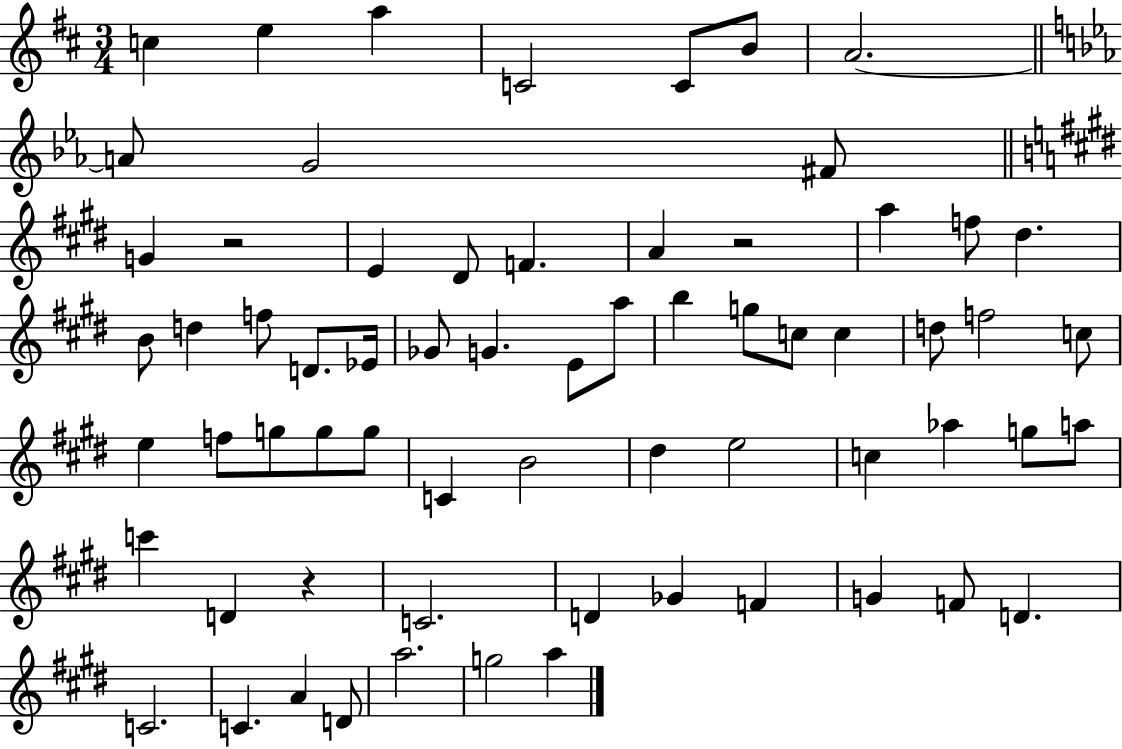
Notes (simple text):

C5/q E5/q A5/q C4/h C4/e B4/e A4/h. A4/e G4/h F#4/e G4/q R/h E4/q D#4/e F4/q. A4/q R/h A5/q F5/e D#5/q. B4/e D5/q F5/e D4/e. Eb4/s Gb4/e G4/q. E4/e A5/e B5/q G5/e C5/e C5/q D5/e F5/h C5/e E5/q F5/e G5/e G5/e G5/e C4/q B4/h D#5/q E5/h C5/q Ab5/q G5/e A5/e C6/q D4/q R/q C4/h. D4/q Gb4/q F4/q G4/q F4/e D4/q. C4/h. C4/q. A4/q D4/e A5/h. G5/h A5/q